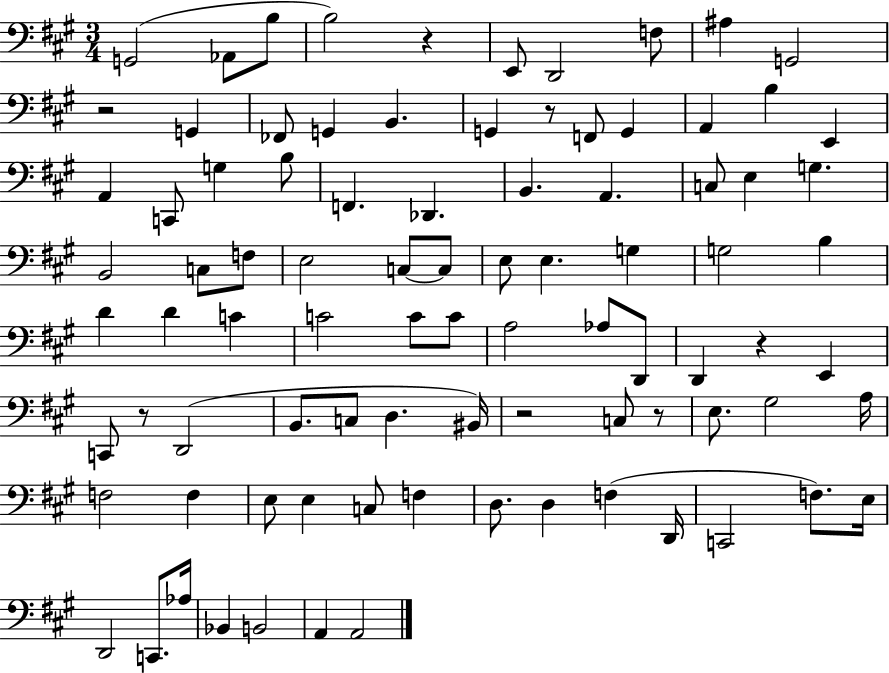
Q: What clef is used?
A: bass